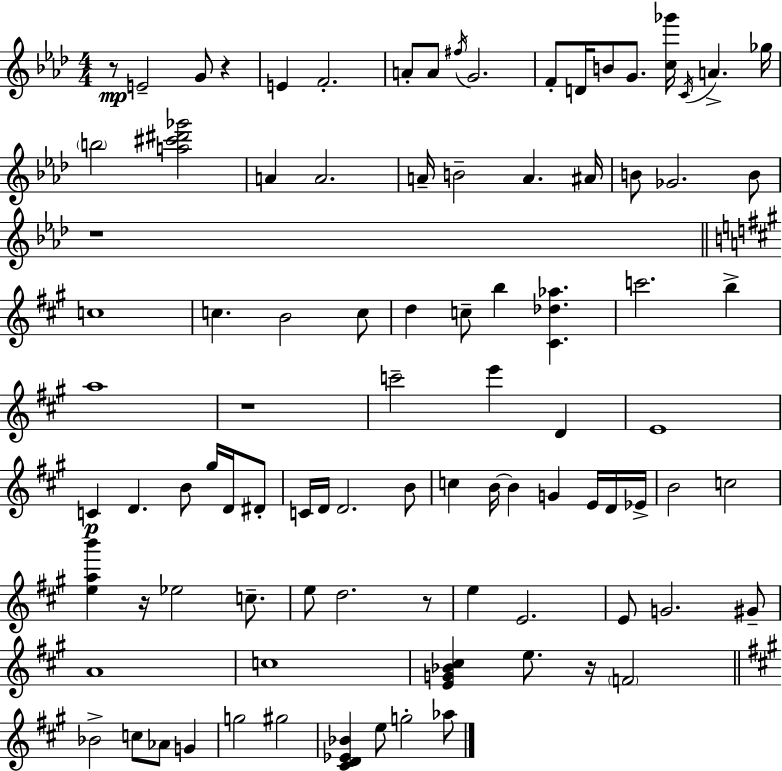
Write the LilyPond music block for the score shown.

{
  \clef treble
  \numericTimeSignature
  \time 4/4
  \key f \minor
  r8\mp e'2-- g'8 r4 | e'4 f'2.-. | a'8-. a'8 \acciaccatura { fis''16 } g'2. | f'8-. d'16 b'8 g'8. <c'' ges'''>16 \acciaccatura { c'16 } a'4.-> ges''16 | \break \parenthesize b''2 <a'' cis''' dis''' ges'''>2 | a'4 a'2. | a'16-- b'2-- a'4. ais'16 | b'8 ges'2. b'8 | \break r1 | \bar "||" \break \key a \major c''1 | c''4. b'2 c''8 | d''4 c''8-- b''4 <cis' des'' aes''>4. | c'''2. b''4-> | \break a''1 | r1 | c'''2-- e'''4 d'4 | e'1 | \break c'4\p d'4. b'8 gis''16 d'16 dis'8-. | c'16 d'16 d'2. b'8 | c''4 b'16~ b'4 g'4 e'16 d'16 ees'16-> | b'2 c''2 | \break <e'' a'' b'''>4 r16 ees''2 c''8.-- | e''8 d''2. r8 | e''4 e'2. | e'8 g'2. gis'8-- | \break a'1 | c''1 | <e' g' bes' cis''>4 e''8. r16 \parenthesize f'2 | \bar "||" \break \key a \major bes'2-> c''8 aes'8 g'4 | g''2 gis''2 | <cis' d' ees' bes'>4 e''8 g''2-. aes''8 | \bar "|."
}